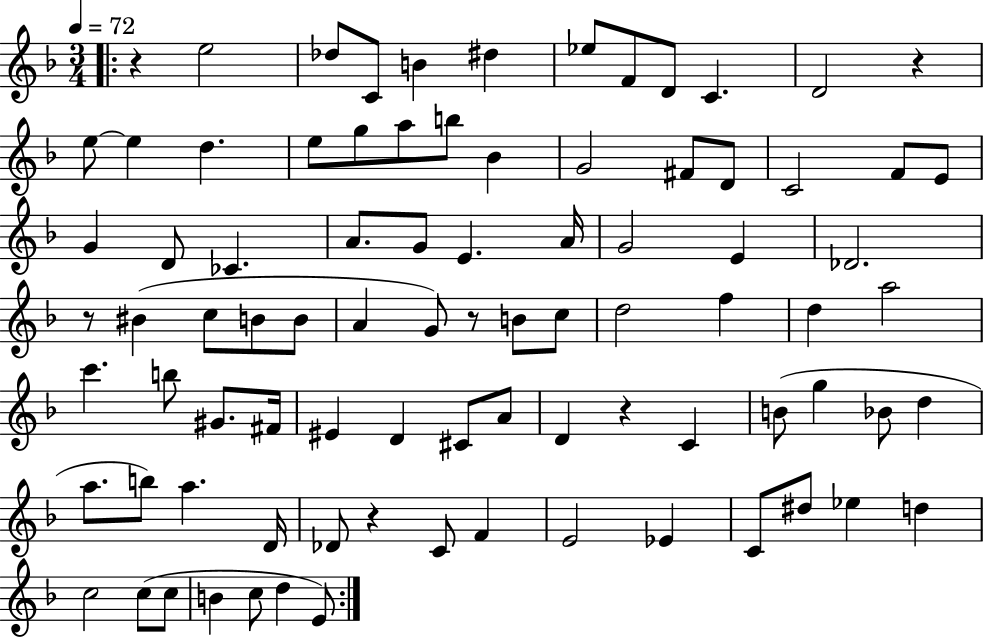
{
  \clef treble
  \numericTimeSignature
  \time 3/4
  \key f \major
  \tempo 4 = 72
  \repeat volta 2 { \bar ".|:" r4 e''2 | des''8 c'8 b'4 dis''4 | ees''8 f'8 d'8 c'4. | d'2 r4 | \break e''8~ e''4 d''4. | e''8 g''8 a''8 b''8 bes'4 | g'2 fis'8 d'8 | c'2 f'8 e'8 | \break g'4 d'8 ces'4. | a'8. g'8 e'4. a'16 | g'2 e'4 | des'2. | \break r8 bis'4( c''8 b'8 b'8 | a'4 g'8) r8 b'8 c''8 | d''2 f''4 | d''4 a''2 | \break c'''4. b''8 gis'8. fis'16 | eis'4 d'4 cis'8 a'8 | d'4 r4 c'4 | b'8( g''4 bes'8 d''4 | \break a''8. b''8) a''4. d'16 | des'8 r4 c'8 f'4 | e'2 ees'4 | c'8 dis''8 ees''4 d''4 | \break c''2 c''8( c''8 | b'4 c''8 d''4 e'8) | }
}